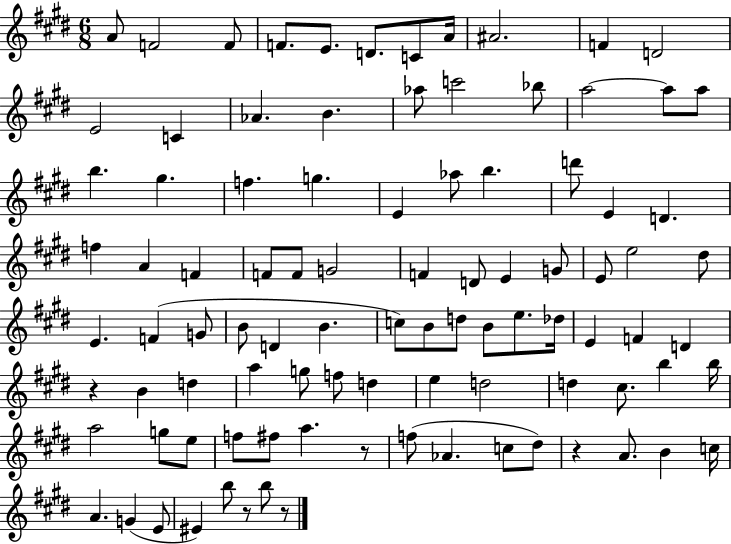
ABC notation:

X:1
T:
M:6/8
L:1/8
K:E
A =F4 =F | =F3/2 E3/2 =D3/2 =C A/2 | ^A6 | =F2 =D4 |
E4 =C2 | _A3 B3 | _a =c'4 _b | a4- a a |
b3 g3 | =f3 =g3 | E2 _a b3 | =d' E2 =D3 |
=f2 A2 =F2 | =F =F =G4 | =F2 =D E2 =G | E e4 d |
E3 (=F2 =G | B =D2 B3 | =c) B =d B e3/2 _d/2 | E2 =F2 =D2 |
z2 B2 =d2 | a2 =g =f =d2 | e2 =d4 | =d2 c3/2 b2 b/2 |
a4 =g e | =f ^f a3 z | (=f _A3 =c d) | z2 A3/2 B2 =c/2 |
A3 (=G2 E | ^E2) b z b z |]